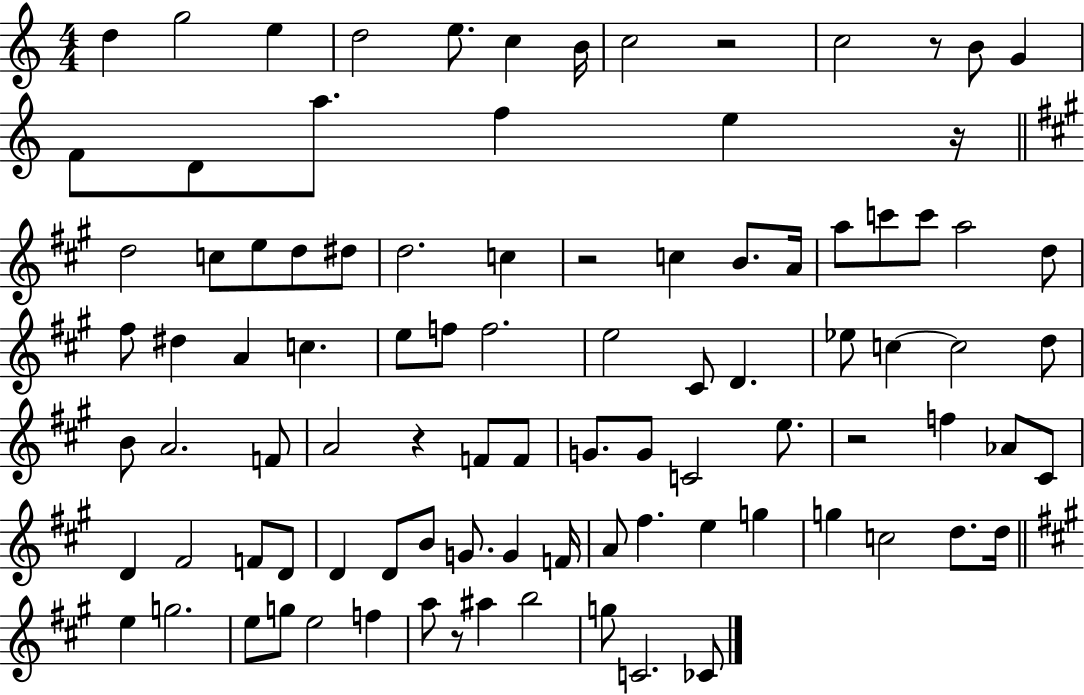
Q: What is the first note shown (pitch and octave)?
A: D5